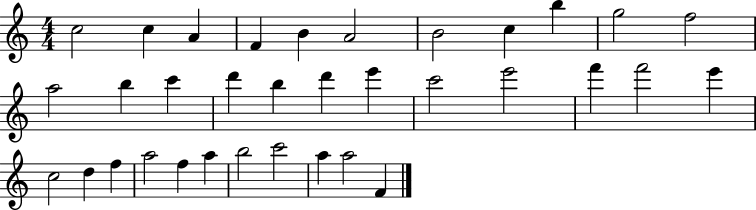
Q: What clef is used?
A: treble